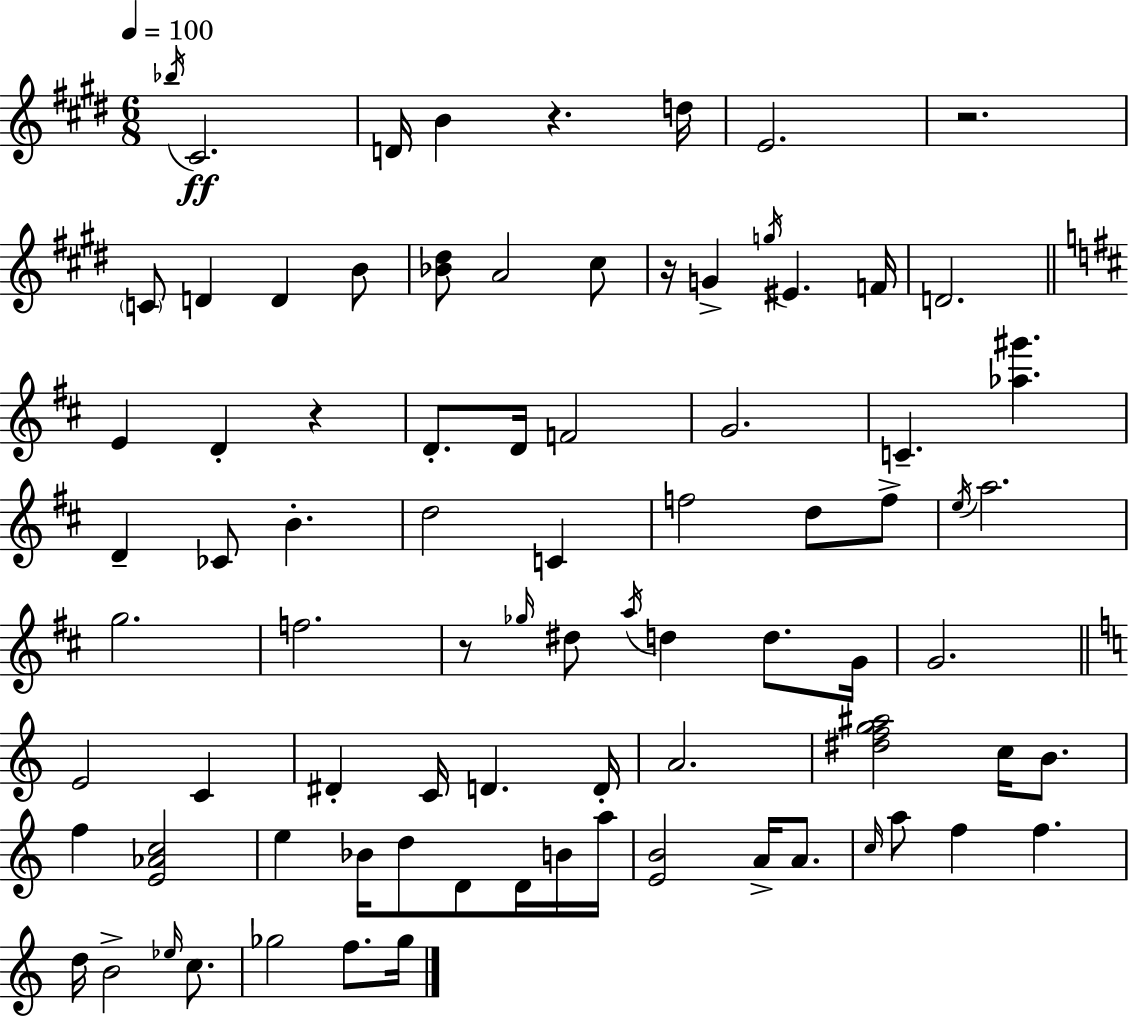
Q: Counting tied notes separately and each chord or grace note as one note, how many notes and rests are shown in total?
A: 83